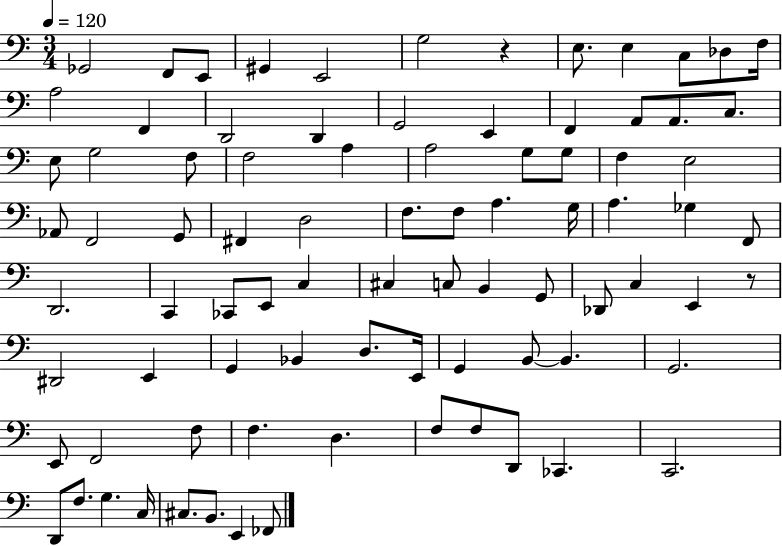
X:1
T:
M:3/4
L:1/8
Q:1/4=120
K:C clef=bass
_G,,4 F,, E,, | ^G,,2 E,,4 | G,4 z2 | E,3/2 E,2 C, _D, F,/2 |
A,4 F,,2 | D,,4 D,,2 | G,,4 E,,2 | F,,2 A,, A,,3/2 C,3/2 |
E, G,4 F, | F,4 A,2 | A,4 G, G, | F,2 E,4 |
_A,, F,,4 G,, | ^F,,2 D,4 | F,3/2 F, A,3 G,/2 | A,3 _G,2 F,, |
D,,6 | C,,2 _C,, E,, =C,2 | ^C,2 =C, B,,2 G,, | _D,, C,2 E,,2 z |
^D,,4 E,,2 | G,,2 _B,,2 D,3/2 E,,/2 | G,,2 B,,- B,,3 | G,,6 |
E,, F,,4 F, | F,3 D,3 | F, F, D,, _C,,3 | C,,6 |
D,, F,3/2 G,3 C,/2 | ^C,3/2 B,,3/2 E,,2 _F,, |]